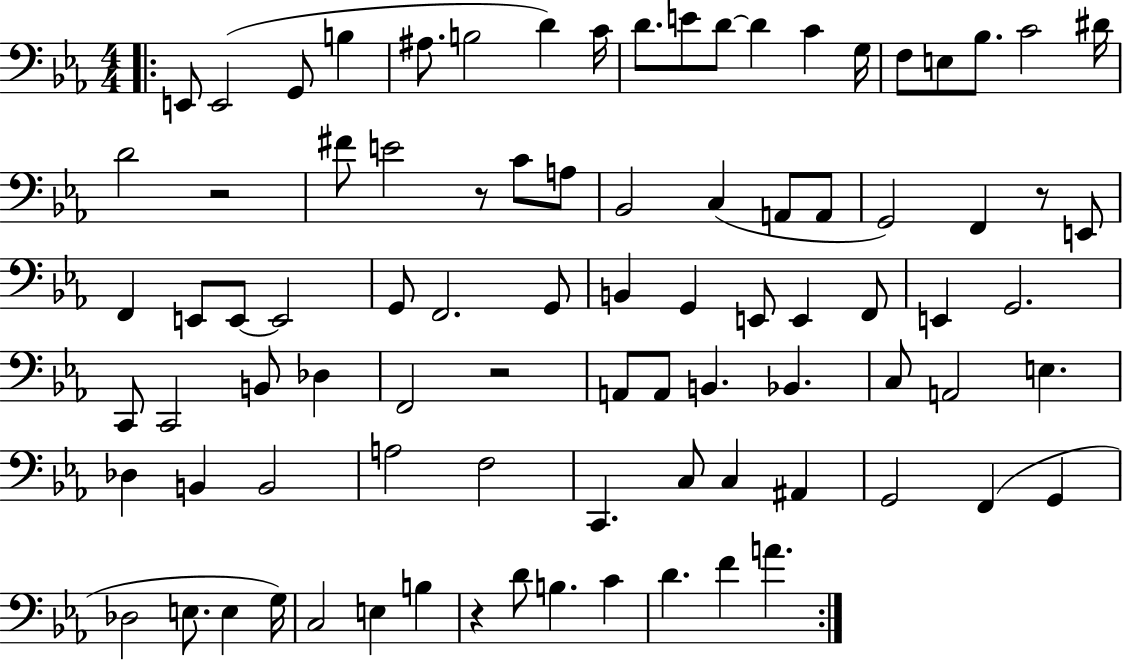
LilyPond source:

{
  \clef bass
  \numericTimeSignature
  \time 4/4
  \key ees \major
  \repeat volta 2 { \bar ".|:" e,8 e,2( g,8 b4 | ais8. b2 d'4) c'16 | d'8. e'8 d'8~ d'4 c'4 g16 | f8 e8 bes8. c'2 dis'16 | \break d'2 r2 | fis'8 e'2 r8 c'8 a8 | bes,2 c4( a,8 a,8 | g,2) f,4 r8 e,8 | \break f,4 e,8 e,8~ e,2 | g,8 f,2. g,8 | b,4 g,4 e,8 e,4 f,8 | e,4 g,2. | \break c,8 c,2 b,8 des4 | f,2 r2 | a,8 a,8 b,4. bes,4. | c8 a,2 e4. | \break des4 b,4 b,2 | a2 f2 | c,4. c8 c4 ais,4 | g,2 f,4( g,4 | \break des2 e8. e4 g16) | c2 e4 b4 | r4 d'8 b4. c'4 | d'4. f'4 a'4. | \break }
}